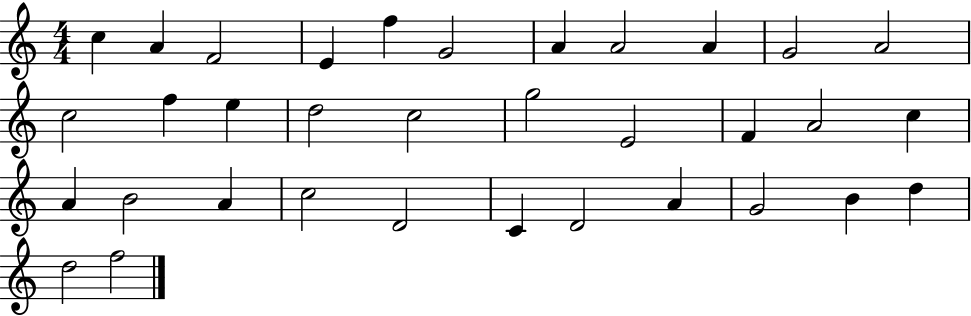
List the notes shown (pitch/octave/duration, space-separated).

C5/q A4/q F4/h E4/q F5/q G4/h A4/q A4/h A4/q G4/h A4/h C5/h F5/q E5/q D5/h C5/h G5/h E4/h F4/q A4/h C5/q A4/q B4/h A4/q C5/h D4/h C4/q D4/h A4/q G4/h B4/q D5/q D5/h F5/h